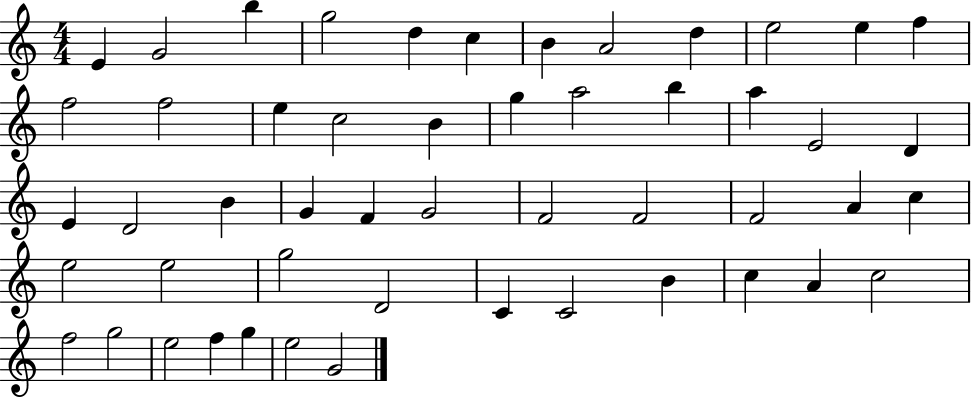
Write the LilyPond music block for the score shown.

{
  \clef treble
  \numericTimeSignature
  \time 4/4
  \key c \major
  e'4 g'2 b''4 | g''2 d''4 c''4 | b'4 a'2 d''4 | e''2 e''4 f''4 | \break f''2 f''2 | e''4 c''2 b'4 | g''4 a''2 b''4 | a''4 e'2 d'4 | \break e'4 d'2 b'4 | g'4 f'4 g'2 | f'2 f'2 | f'2 a'4 c''4 | \break e''2 e''2 | g''2 d'2 | c'4 c'2 b'4 | c''4 a'4 c''2 | \break f''2 g''2 | e''2 f''4 g''4 | e''2 g'2 | \bar "|."
}